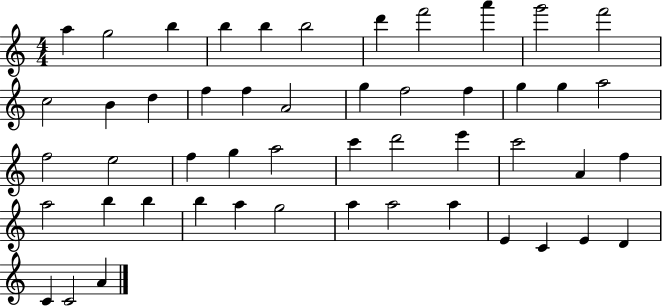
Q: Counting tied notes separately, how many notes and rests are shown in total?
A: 50